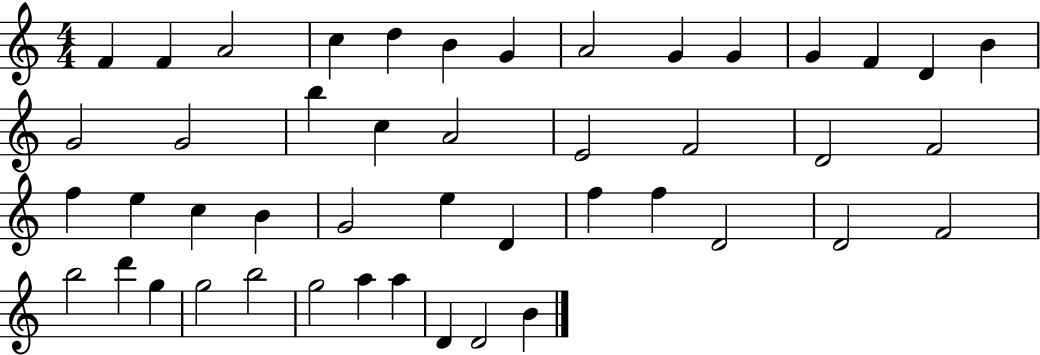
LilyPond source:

{
  \clef treble
  \numericTimeSignature
  \time 4/4
  \key c \major
  f'4 f'4 a'2 | c''4 d''4 b'4 g'4 | a'2 g'4 g'4 | g'4 f'4 d'4 b'4 | \break g'2 g'2 | b''4 c''4 a'2 | e'2 f'2 | d'2 f'2 | \break f''4 e''4 c''4 b'4 | g'2 e''4 d'4 | f''4 f''4 d'2 | d'2 f'2 | \break b''2 d'''4 g''4 | g''2 b''2 | g''2 a''4 a''4 | d'4 d'2 b'4 | \break \bar "|."
}